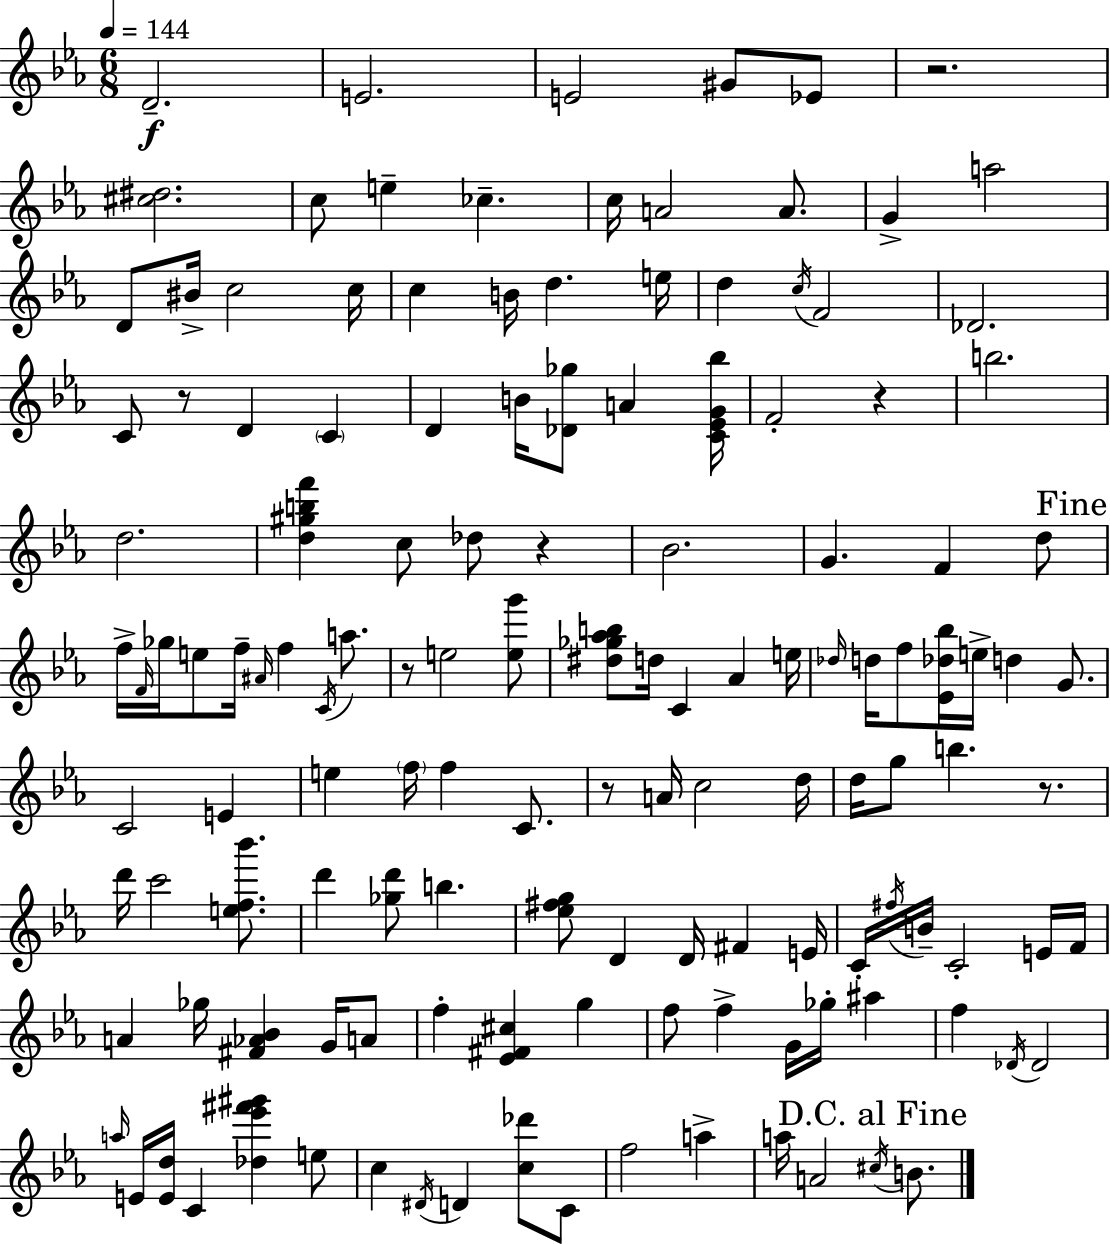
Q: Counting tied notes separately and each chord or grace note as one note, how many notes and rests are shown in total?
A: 136